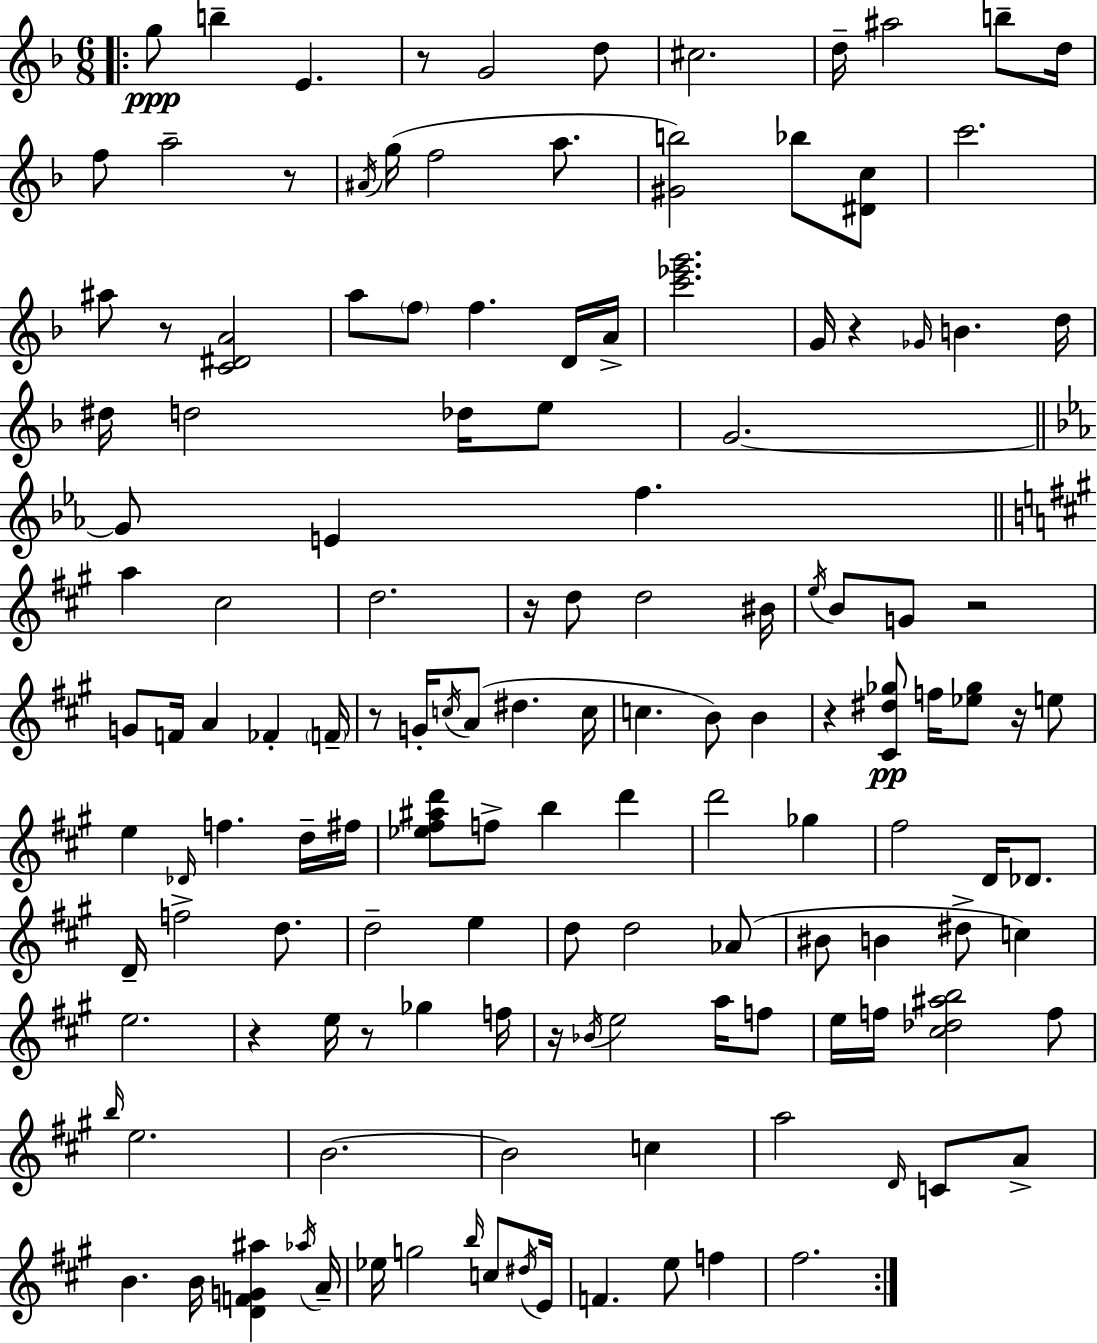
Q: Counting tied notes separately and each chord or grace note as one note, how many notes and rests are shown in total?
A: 140